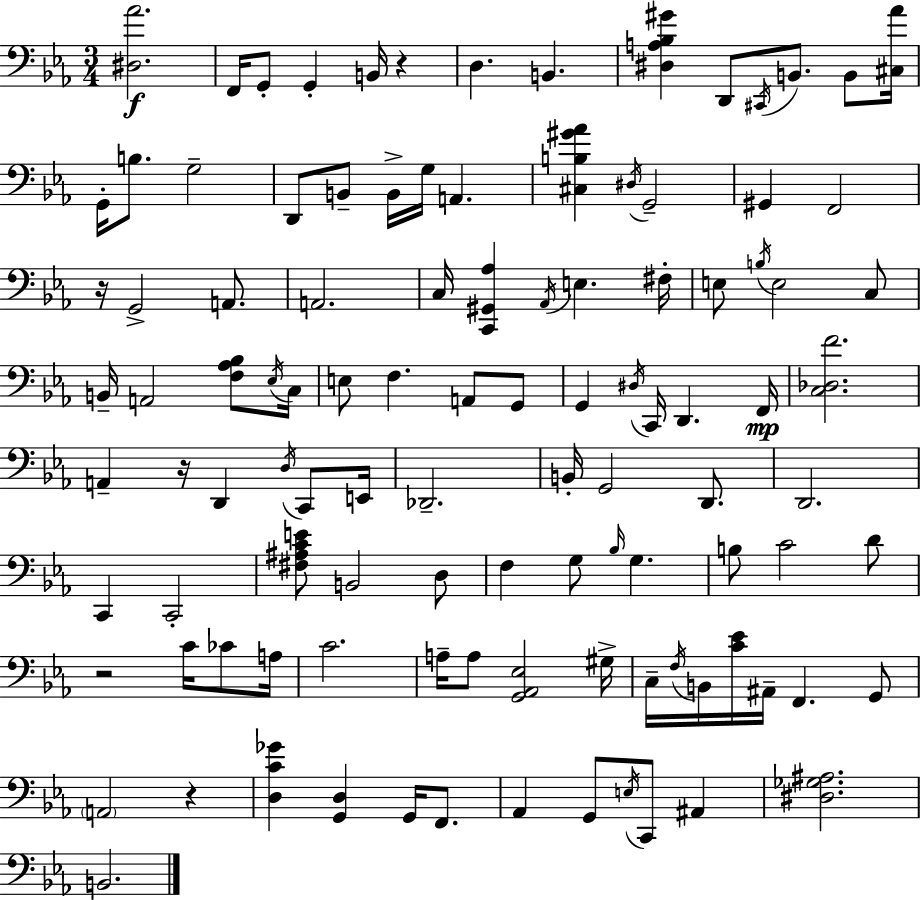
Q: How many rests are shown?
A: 5